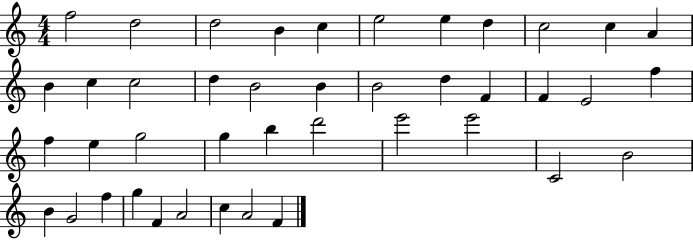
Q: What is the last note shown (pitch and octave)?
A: F4